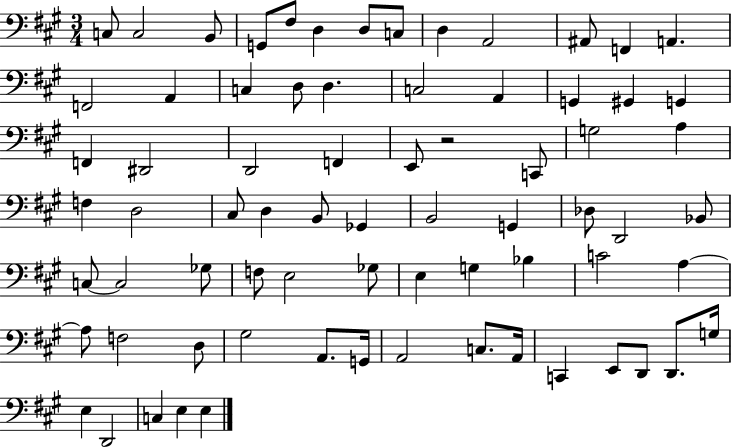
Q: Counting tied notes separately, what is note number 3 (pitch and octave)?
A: B2